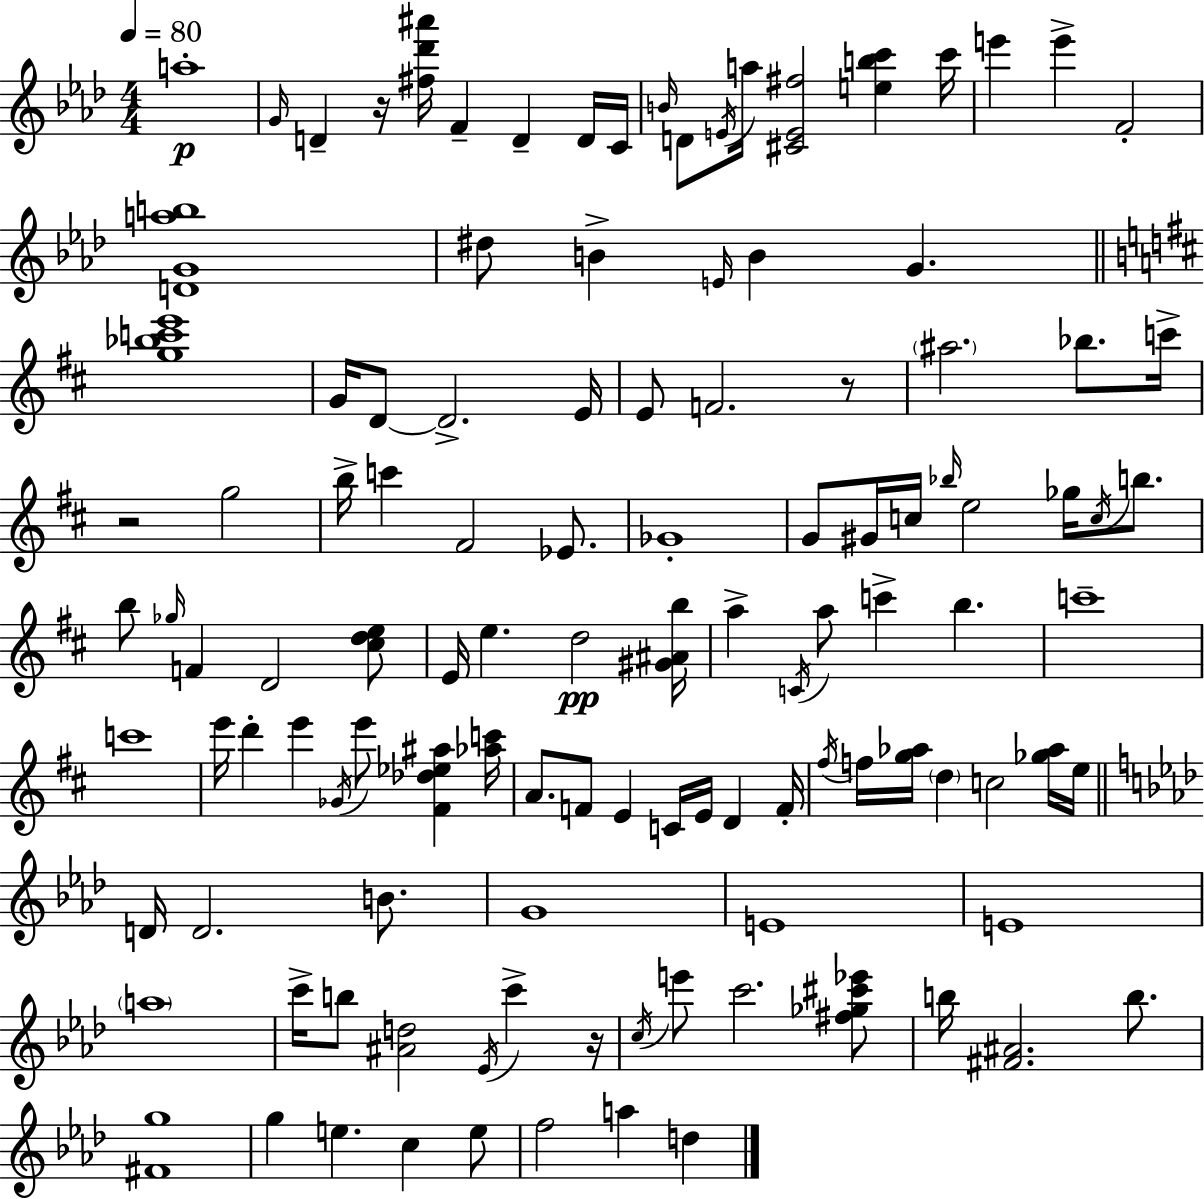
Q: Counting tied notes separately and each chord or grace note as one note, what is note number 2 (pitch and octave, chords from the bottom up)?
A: G4